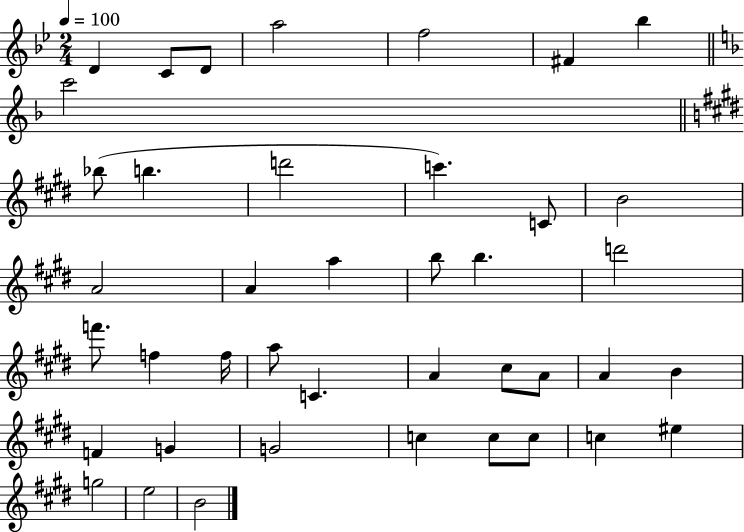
{
  \clef treble
  \numericTimeSignature
  \time 2/4
  \key bes \major
  \tempo 4 = 100
  d'4 c'8 d'8 | a''2 | f''2 | fis'4 bes''4 | \break \bar "||" \break \key d \minor c'''2 | \bar "||" \break \key e \major bes''8( b''4. | d'''2 | c'''4.) c'8 | b'2 | \break a'2 | a'4 a''4 | b''8 b''4. | d'''2 | \break f'''8. f''4 f''16 | a''8 c'4. | a'4 cis''8 a'8 | a'4 b'4 | \break f'4 g'4 | g'2 | c''4 c''8 c''8 | c''4 eis''4 | \break g''2 | e''2 | b'2 | \bar "|."
}